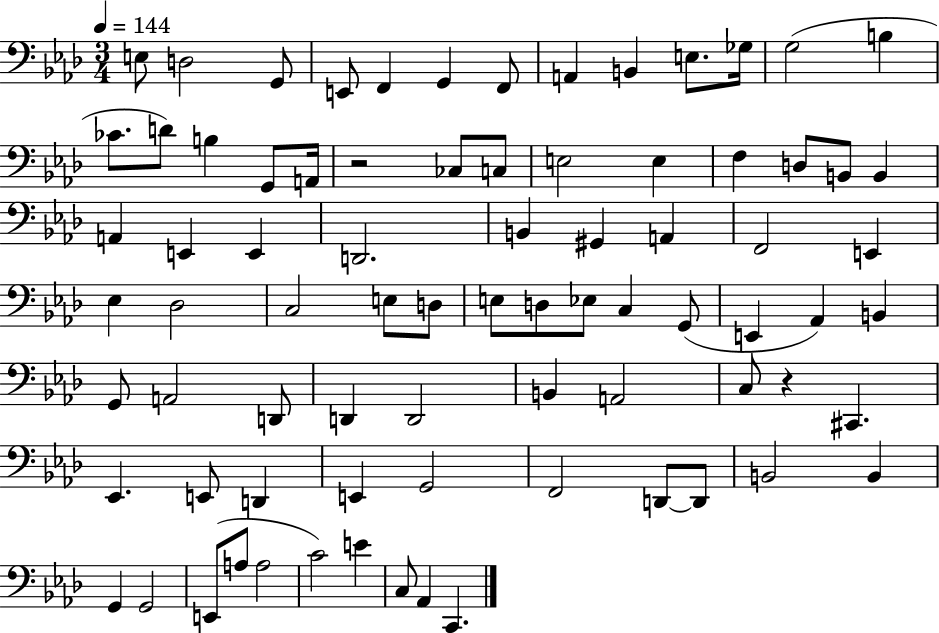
{
  \clef bass
  \numericTimeSignature
  \time 3/4
  \key aes \major
  \tempo 4 = 144
  e8 d2 g,8 | e,8 f,4 g,4 f,8 | a,4 b,4 e8. ges16 | g2( b4 | \break ces'8. d'8) b4 g,8 a,16 | r2 ces8 c8 | e2 e4 | f4 d8 b,8 b,4 | \break a,4 e,4 e,4 | d,2. | b,4 gis,4 a,4 | f,2 e,4 | \break ees4 des2 | c2 e8 d8 | e8 d8 ees8 c4 g,8( | e,4 aes,4) b,4 | \break g,8 a,2 d,8 | d,4 d,2 | b,4 a,2 | c8 r4 cis,4. | \break ees,4. e,8 d,4 | e,4 g,2 | f,2 d,8~ d,8 | b,2 b,4 | \break g,4 g,2 | e,8( a8 a2 | c'2) e'4 | c8 aes,4 c,4. | \break \bar "|."
}